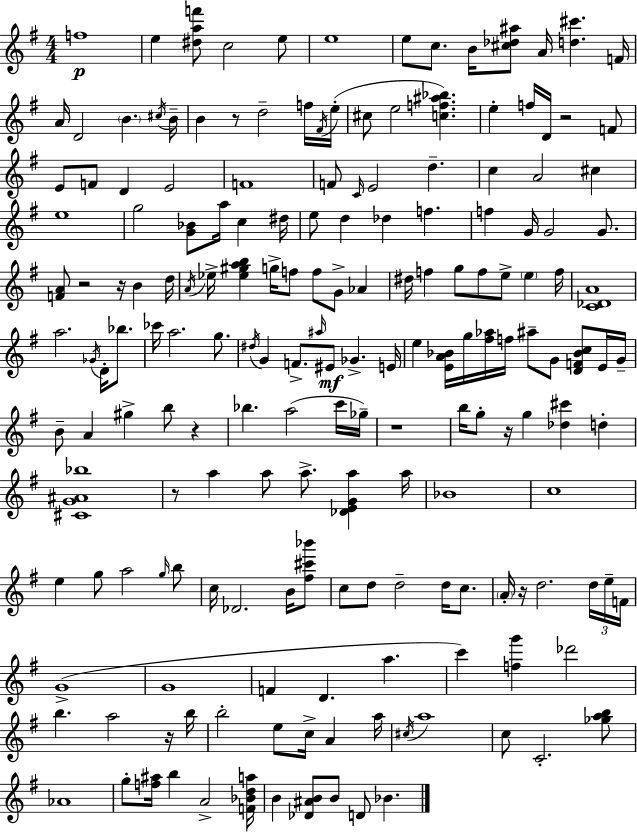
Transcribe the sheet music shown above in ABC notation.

X:1
T:
M:4/4
L:1/8
K:Em
!p!=f8 | e2 [^da=f'] c4 e | e8 | e c3/2 B/2 [^c_d^a] =A/2 [=d^c']3 =F/2 |
A/2 D4 B3 {/^c/2} !tenuto!B/2 | B2 z !tenuto!d4 =f/2 {/^F/2} (.e/2 | ^c e4 [=c=f^a_b]3) | .e2 =f/2 D/2 z4 =F |
E =F D2 E4 | =F8 | =F {C/2} E4 !tenuto!d3 | c2 A4 ^c2 |
e8 | g4 [G_B] a/2 c2 ^d/2 | e d2 _d2 =f3 | =f2 G/2 G4 G3/2 |
[=FA] z4 z/2 B2 d/2 | {/A/2} !accent!_e/2 [_e^gab]2 !accent!=g/2 =f =f !accent!=G _A2 | ^d/2 =f2 g =f !accent!e e2 =f/2 | [C_DA]8 |
a6 {/_G/2} .D/2 _b3/2 | _c'/2 a6 g3/2 | {/^d/2} G2 !accent!=F3/2 {^a/2} !mf!^E !accent!_G3 =E/2 | e2 [EA_B]/2 g/2 [f_a]/2 =f/2 !tenuto!^a G [D=F_Bc] E/2 !tenuto!G/2 |
!tenuto!B A2 !accent!^g2 b z2 | _b3 (a4 c'/2 !tenuto!_g/2) | z8 | b/2 .g z/2 g2 [_d^c']2 .=d2 |
[^CG^A_b]8 | z a2 a !accent!a3/2 [_DEGa]2 a/2 | _B8 | c8 |
e2 g a4 {g/2} b | c/2 _D6 B/2 [f^c'_b'] | c d !tenuto!d4 d/2 c3/2 | .A/2 z/2 d6 (3d/2 !tenuto!e/2 =F/2 |
(!accent!G8 | G8 | =F2 D3 a3 | c'2) [=fg']2 _d'4 |
b3 a4 z/2 b/2 | .b4 e !accent!c/2 A2 a/2 | {/^c/2} a8 | c .C6 [_gab] |
_A8 | .g [=f^a]/2 b2 !accent!=A4 [=F_Bd=a]/2 | B2 [_D^AB] B =D _B3 |]